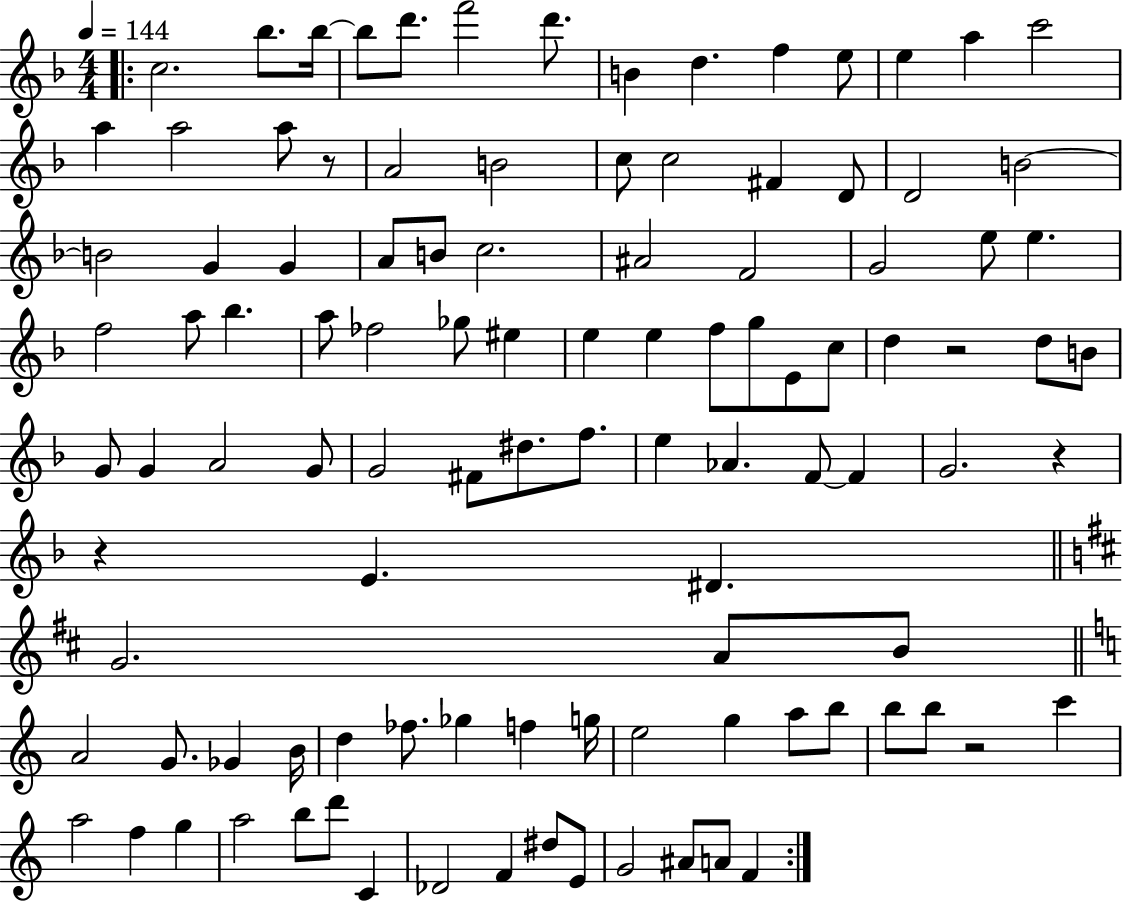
C5/h. Bb5/e. Bb5/s Bb5/e D6/e. F6/h D6/e. B4/q D5/q. F5/q E5/e E5/q A5/q C6/h A5/q A5/h A5/e R/e A4/h B4/h C5/e C5/h F#4/q D4/e D4/h B4/h B4/h G4/q G4/q A4/e B4/e C5/h. A#4/h F4/h G4/h E5/e E5/q. F5/h A5/e Bb5/q. A5/e Fb5/h Gb5/e E#5/q E5/q E5/q F5/e G5/e E4/e C5/e D5/q R/h D5/e B4/e G4/e G4/q A4/h G4/e G4/h F#4/e D#5/e. F5/e. E5/q Ab4/q. F4/e F4/q G4/h. R/q R/q E4/q. D#4/q. G4/h. A4/e B4/e A4/h G4/e. Gb4/q B4/s D5/q Fb5/e. Gb5/q F5/q G5/s E5/h G5/q A5/e B5/e B5/e B5/e R/h C6/q A5/h F5/q G5/q A5/h B5/e D6/e C4/q Db4/h F4/q D#5/e E4/e G4/h A#4/e A4/e F4/q